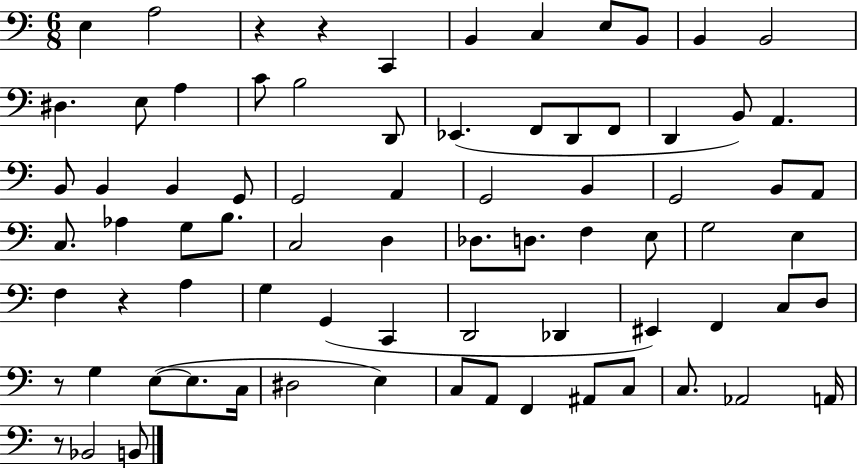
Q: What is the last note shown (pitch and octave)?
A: B2